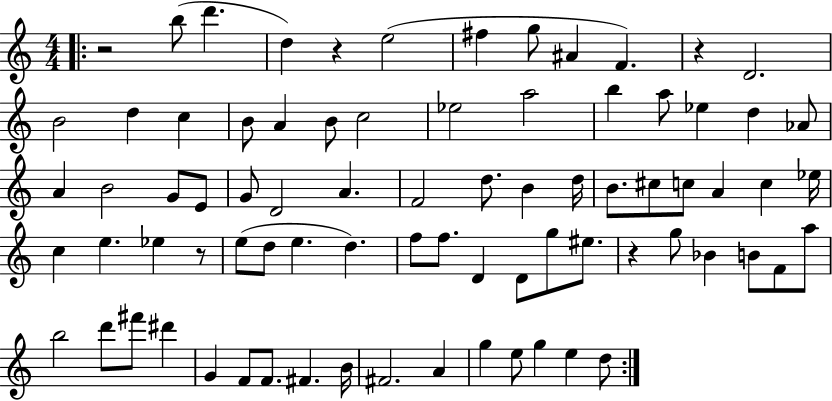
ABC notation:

X:1
T:
M:4/4
L:1/8
K:C
|: z4 (b d'3 | d2) z2 (e4 | ^f2 g ^A2 =F3) | z2 D6 |
B4 d2 c2 | B A2 B c4 | _e4 a4 | b2 a _e2 d2 _A |
A2 B4 G E | G D4 A3 | F4 d3/2 B2 d/2 | B3/2 ^c =c A2 =c2 _e/2 |
c2 e3 _e2 z | (e d e3 d3) | f f3/2 D2 D g ^e3/2 | z2 g _B2 =B F a |
b4 d' ^f' ^d'2 | G2 F F3/2 ^F3 B/2 | ^F6 A2 | g2 e g2 e2 d :|